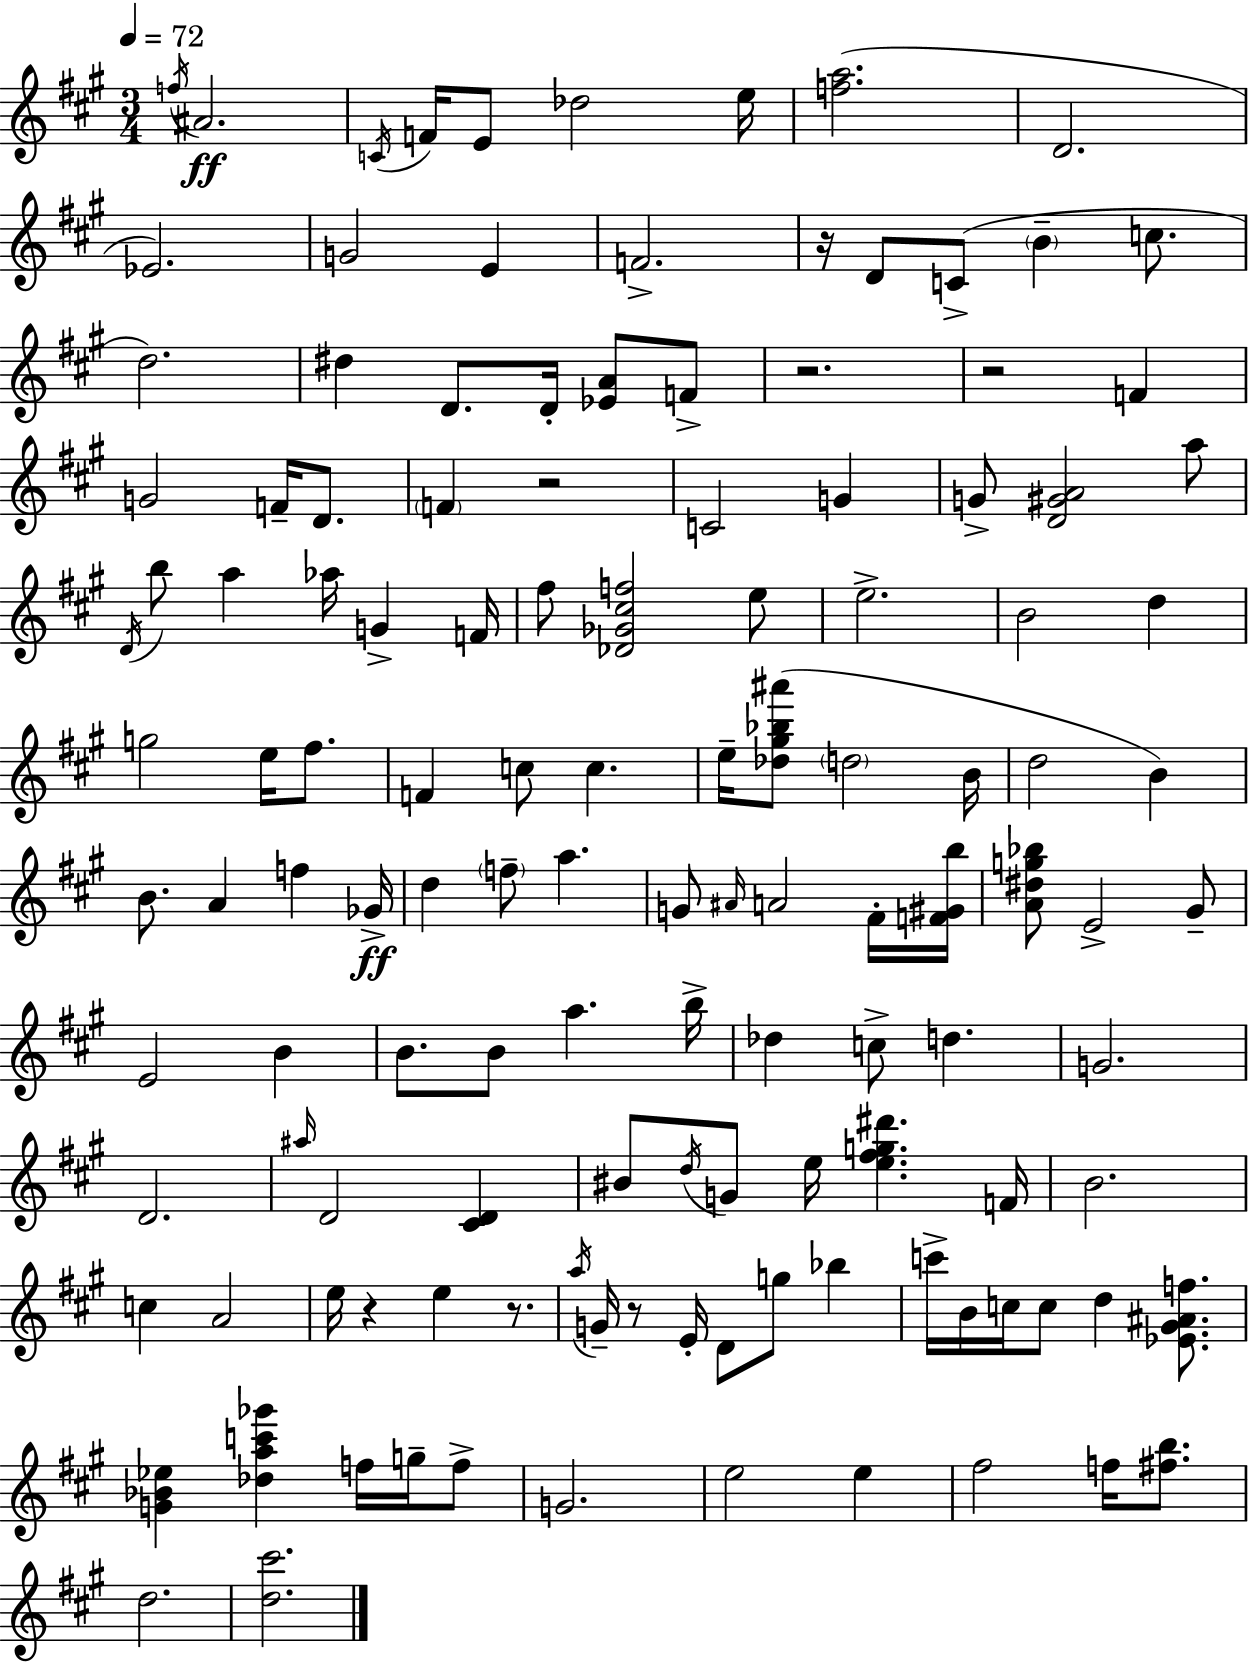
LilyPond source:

{
  \clef treble
  \numericTimeSignature
  \time 3/4
  \key a \major
  \tempo 4 = 72
  \acciaccatura { f''16 }\ff ais'2. | \acciaccatura { c'16 } f'16 e'8 des''2 e''16 | <f'' a''>2.( | d'2. | \break ees'2.) | g'2 e'4 | f'2.-> | r16 d'8 c'8->( \parenthesize b'4-- c''8. | \break d''2.) | dis''4 d'8. d'16-. <ees' a'>8 f'8-> | r2. | r2 f'4 | \break g'2 f'16-- d'8. | \parenthesize f'4 r2 | c'2 g'4 | g'8-> <d' gis' a'>2 a''8 | \break \acciaccatura { d'16 } b''8 a''4 aes''16 g'4-> f'16 | fis''8 <des' ges' cis'' f''>2 e''8 | e''2.-> | b'2 d''4 | \break g''2 e''16 fis''8. | f'4 c''8 c''4. | e''16-- <des'' gis'' bes'' ais'''>8( \parenthesize d''2 b'16 | d''2 b'4) | \break b'8. a'4 f''4 ges'16->\ff | d''4 \parenthesize f''8-- a''4. | g'8 \grace { ais'16 } a'2 fis'16-. <f' gis' b''>16 | <a' dis'' g'' bes''>8 e'2-> gis'8-- | \break e'2 b'4 | b'8. b'8 a''4. b''16-> | des''4 c''8-> d''4. | g'2. | \break d'2. | \grace { ais''16 } d'2 <cis' d'>4 | bis'8 \acciaccatura { d''16 } g'8 e''16 <e'' fis'' g'' dis'''>4. f'16 | b'2. | \break c''4 a'2 | e''16 r4 e''4 r8. | \acciaccatura { a''16 } g'16-- r8 e'16-. d'8 g''8 bes''4 | c'''16-> b'16 c''16 c''8 d''4 <ees' gis' ais' f''>8. | \break <g' bes' ees''>4 <des'' a'' c''' ges'''>4 f''16 g''16-- f''8-> | g'2. | e''2 e''4 | fis''2 f''16 <fis'' b''>8. | \break d''2. | <d'' cis'''>2. | \bar "|."
}